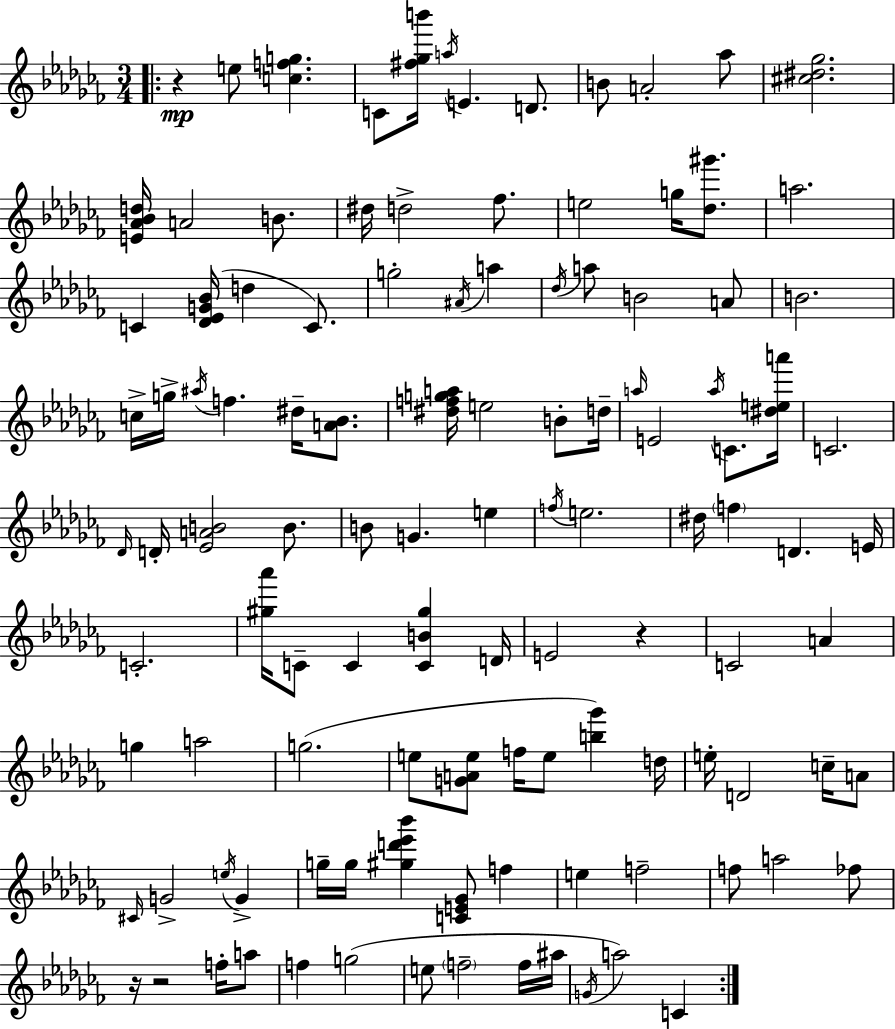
{
  \clef treble
  \numericTimeSignature
  \time 3/4
  \key aes \minor
  \repeat volta 2 { \bar ".|:" r4\mp e''8 <c'' f'' g''>4. | c'8 <fis'' ges'' b'''>16 \acciaccatura { a''16 } e'4. d'8. | b'8 a'2-. aes''8 | <cis'' dis'' ges''>2. | \break <e' aes' bes' d''>16 a'2 b'8. | dis''16 d''2-> fes''8. | e''2 g''16 <des'' gis'''>8. | a''2. | \break c'4 <des' ees' g' bes'>16( d''4 c'8.) | g''2-. \acciaccatura { ais'16 } a''4 | \acciaccatura { des''16 } a''8 b'2 a'8 | b'2. | \break c''16-> g''16-> \acciaccatura { ais''16 } f''4. dis''16-- <a' bes'>8. | <dis'' f'' g'' a''>16 e''2 b'8-. d''16-- | \grace { a''16 } e'2 \acciaccatura { a''16 } c'8. <dis'' e'' a'''>16 | c'2. | \break \grace { des'16 } d'16-. <ees' a' b'>2 b'8. | b'8 g'4. e''4 | \acciaccatura { f''16 } e''2. | dis''16 \parenthesize f''4 d'4. e'16 | \break c'2.-. | <gis'' aes'''>16 c'8-- c'4 <c' b' gis''>4 d'16 | e'2 r4 | c'2 a'4 | \break g''4 a''2 | g''2.( | e''8 <g' a' e''>8 f''16 e''8 <b'' ges'''>4) d''16 | e''16-. d'2 c''16-- a'8 | \break \grace { cis'16 } g'2-> \acciaccatura { e''16 } g'4-> | g''16-- g''16 <gis'' d''' ees''' bes'''>4 <c' e' ges'>8 f''4 | e''4 f''2-- | f''8 a''2 fes''8 | \break r16 r2 f''16-. a''8 | f''4 g''2( | e''8 \parenthesize f''2-- f''16 ais''16 | \acciaccatura { g'16 }) a''2 c'4 | \break }
}